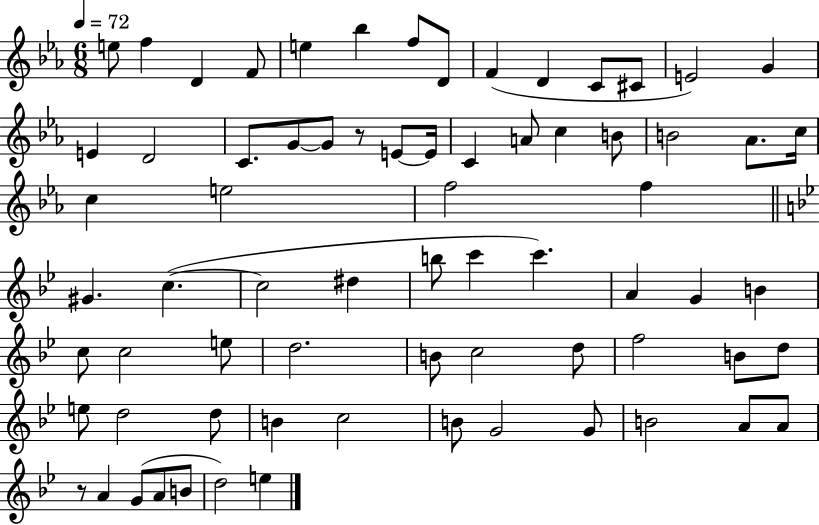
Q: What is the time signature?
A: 6/8